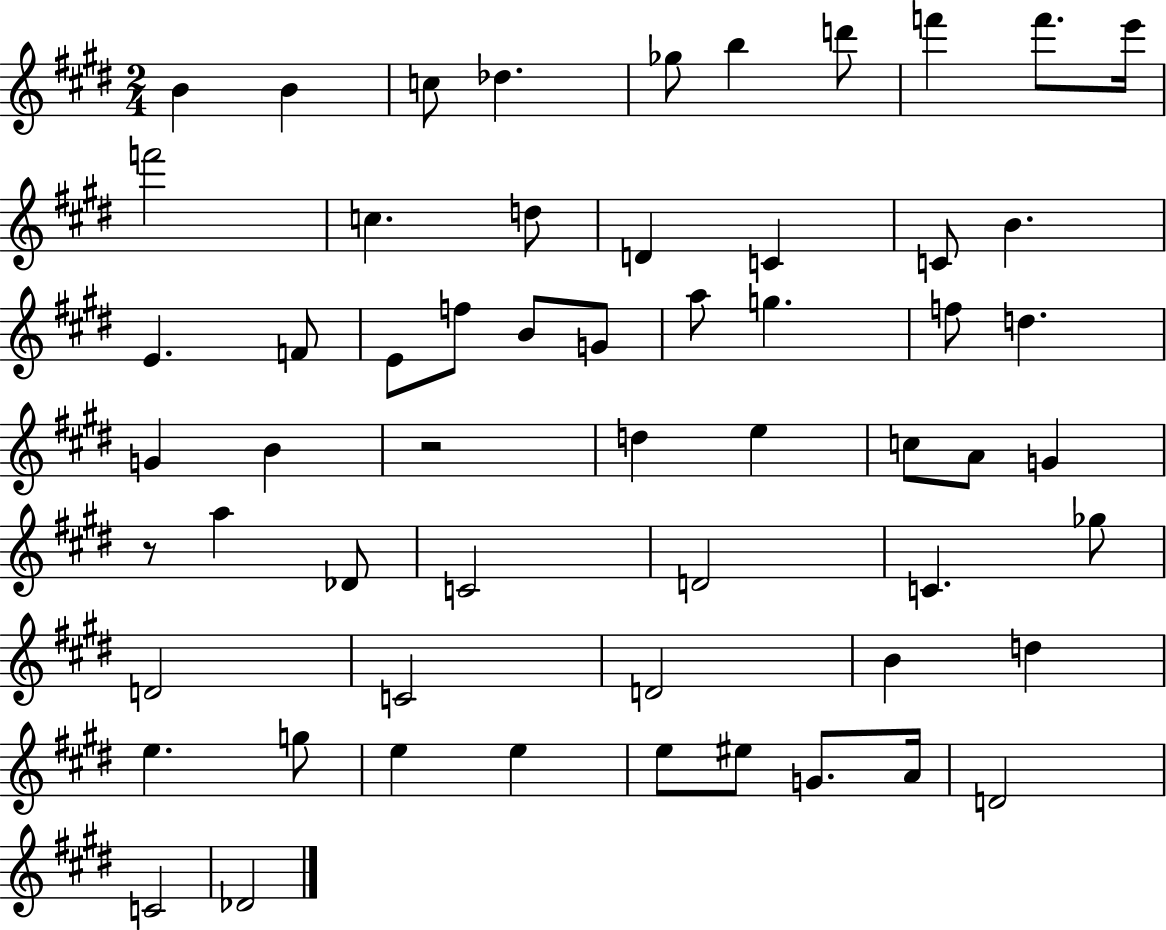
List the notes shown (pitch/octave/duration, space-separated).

B4/q B4/q C5/e Db5/q. Gb5/e B5/q D6/e F6/q F6/e. E6/s F6/h C5/q. D5/e D4/q C4/q C4/e B4/q. E4/q. F4/e E4/e F5/e B4/e G4/e A5/e G5/q. F5/e D5/q. G4/q B4/q R/h D5/q E5/q C5/e A4/e G4/q R/e A5/q Db4/e C4/h D4/h C4/q. Gb5/e D4/h C4/h D4/h B4/q D5/q E5/q. G5/e E5/q E5/q E5/e E#5/e G4/e. A4/s D4/h C4/h Db4/h